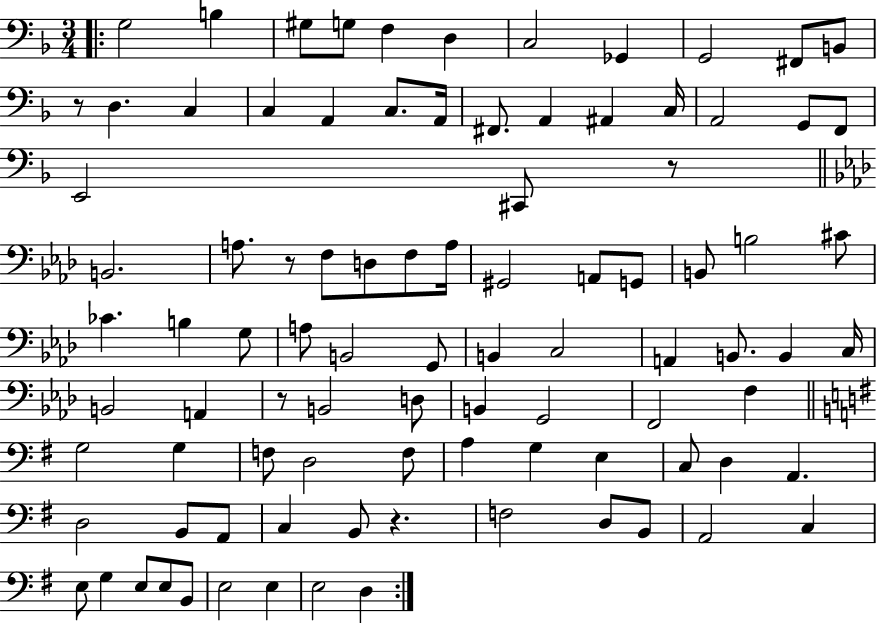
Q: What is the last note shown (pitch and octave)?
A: D3